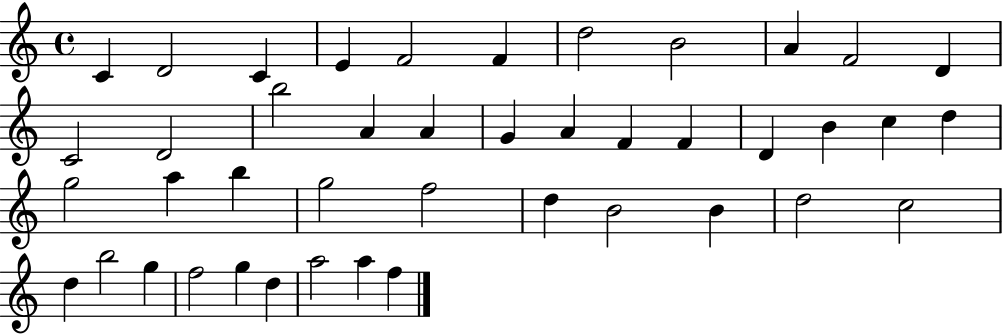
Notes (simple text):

C4/q D4/h C4/q E4/q F4/h F4/q D5/h B4/h A4/q F4/h D4/q C4/h D4/h B5/h A4/q A4/q G4/q A4/q F4/q F4/q D4/q B4/q C5/q D5/q G5/h A5/q B5/q G5/h F5/h D5/q B4/h B4/q D5/h C5/h D5/q B5/h G5/q F5/h G5/q D5/q A5/h A5/q F5/q